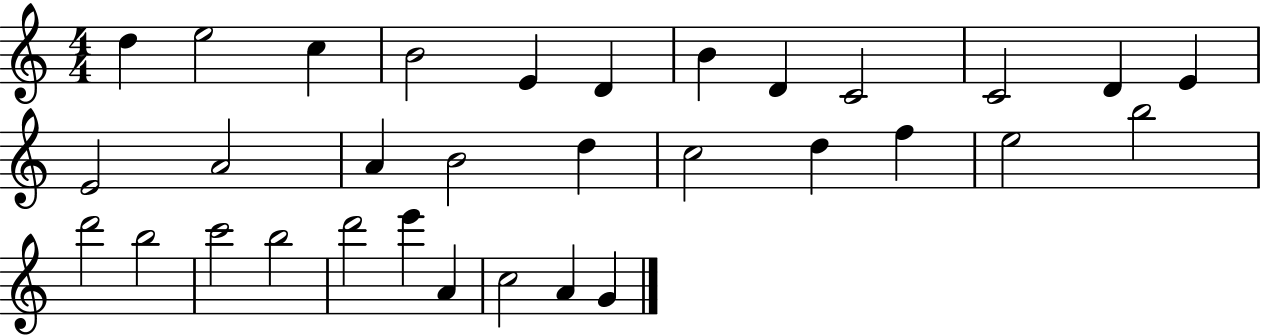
{
  \clef treble
  \numericTimeSignature
  \time 4/4
  \key c \major
  d''4 e''2 c''4 | b'2 e'4 d'4 | b'4 d'4 c'2 | c'2 d'4 e'4 | \break e'2 a'2 | a'4 b'2 d''4 | c''2 d''4 f''4 | e''2 b''2 | \break d'''2 b''2 | c'''2 b''2 | d'''2 e'''4 a'4 | c''2 a'4 g'4 | \break \bar "|."
}